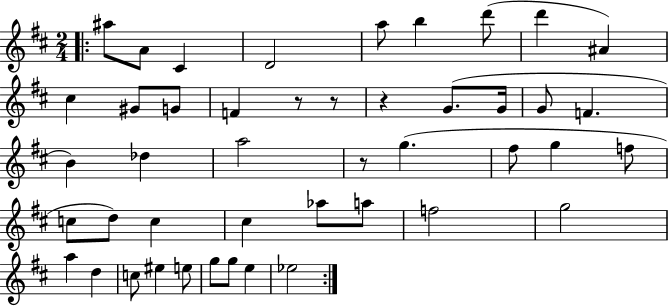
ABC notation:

X:1
T:
M:2/4
L:1/8
K:D
|: ^a =A C2 | D4 | a b2 (d' | d'2 ^A2) |
c2 ^G =G | =F2 z z | z2 (G3/2 G/2 | G =F3 |
B2) _d2 | a4 | z (g3 | f g2 =f |
=c d) =c2 | c2 _a =a | =f4 | g4 |
a2 d2 | =c ^e2 =e | g g e2 | _e4 :|